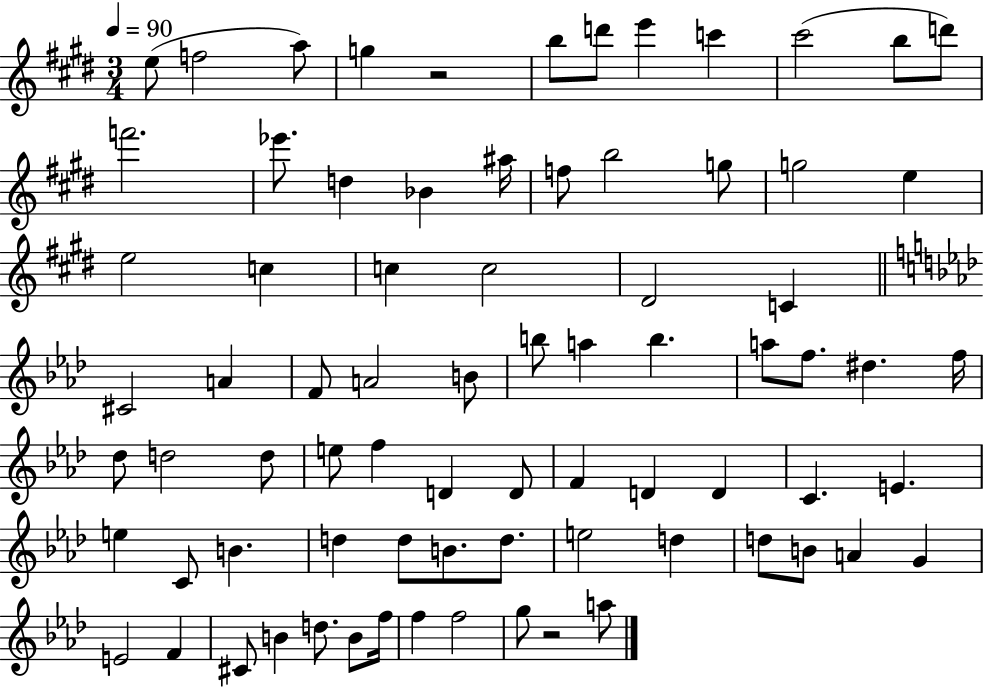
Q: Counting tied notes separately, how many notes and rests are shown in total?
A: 77